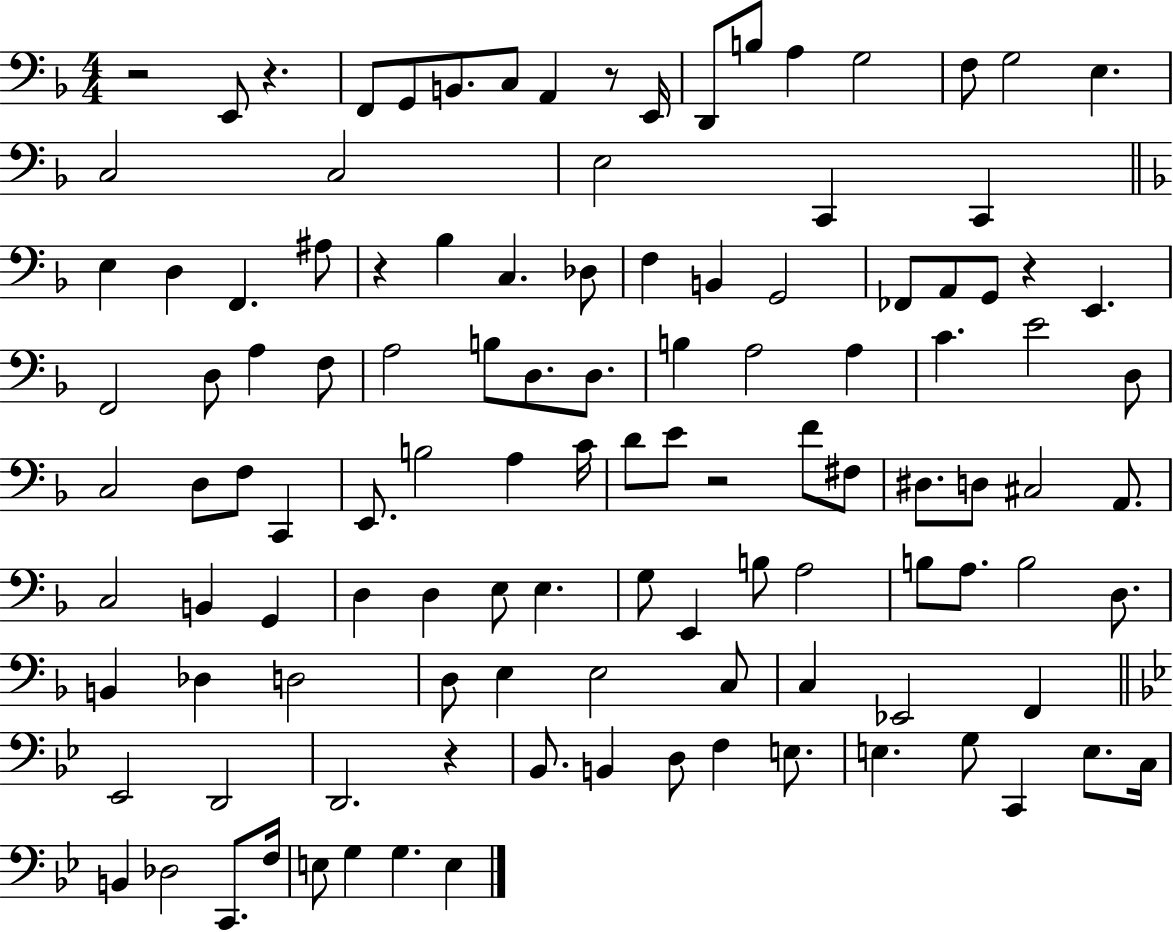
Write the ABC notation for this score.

X:1
T:
M:4/4
L:1/8
K:F clef=bass
z4 E,, z3 | F,, G,, =B,,3/2 C, A,,2 z E,,/2 | D,, =B, A,2 G,4 | F, G,4 E,3 |
C,4 C,4 | E,4 C,,2 C,,2 ||
K:F clef=bass
E,2 D,2 F,,3 ^A, | z2 B,2 C,3 _D, | F,2 =B,,2 G,,4 | _F,, A,, G,, z2 E,,3 |
F,,4 D, A,2 F, | A,4 =B, D,3/2 D,3/2 | =B,2 A,4 A,2 | C3 E4 D, |
C,4 D, F, C,,2 | E,,3/2 =B,4 A,2 C/2 | D E z4 F ^F, | ^D,3/2 =D, ^C,4 A,,3/2 |
C,4 =B,,2 G,,2 | D,2 D,2 E, E,3 | G, E,,2 =B, A,4 | =B, A,3/2 =B,4 D,3/2 |
=B,,2 _D,2 =D,4 | D, E,2 E,4 C, | C,2 _E,,4 F,,2 ||
K:Bb clef=bass
E,,4 D,,4 | D,,6 z2 | B,,3/2 =B,,2 D, F,2 =E,3/2 | =E,3 G, C,,2 =E,3/2 C,/2 |
=B,,2 _D,4 C,,3/2 F,/2 | =E, G,2 G,3 =E,2 |]